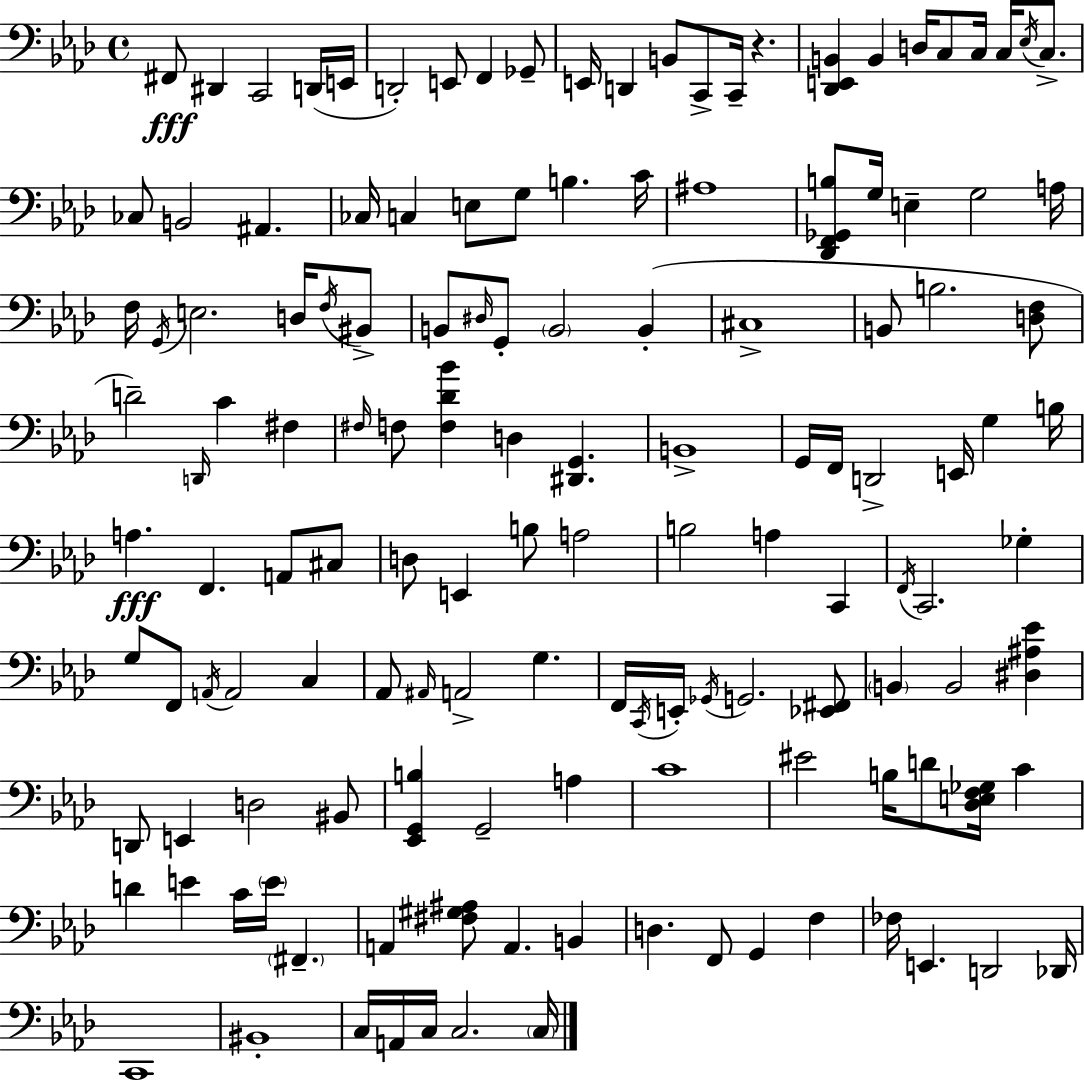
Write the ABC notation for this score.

X:1
T:
M:C
L:1/8
K:Fm clef=bass
!fff!^F,, ^D,,2 C,,4 (=D,,/2 =E,,/2 | .=D,,4) =E,, F,,2 !tenuto!_G,, | =E,,/2 =D,,2 =B,, !accent!C,, !tenuto!C,,/2 z3 | [D,,=E,,=B,,]2 =B,,2 =D,/2 C, C,/2 C,/2 {/_E,/2} !accent!C,3/2 |
_C, =B,,4 ^A,,3 | _C,/2 =C,2 =E, G, =B,3 =C/2 | ^A,8 | [D,,F,,_G,,=B,] =G,/2 !tenuto!=E,2 =G,4 =A,/2 |
F,/2 {/G,,/2} =E,6 =D,/2 {/F,/2} !accent!^B,, | =B,, {^D,/2} .G,, =B,,4 (.=B,,2 | !accent!^C,8 | =B,, =B,6 [=D,F,] |
!tenuto!=D4) {=D,,/2} C2 ^F,2 | {^F,/2} =F, [=F,DB]2 =D,2 [^D,,G,,]3 | !accent!=B,,8 | G,,/2 F,,/2 !accent!=D,,4 =E,,/2 G,2 =B,/2 |
!fff!=A,3 F,,3 =A,, ^C, | =D, =E,,2 =B, =A,4 | =B,4 =A,2 C,,2 | {/F,,/2} C,,6 ._G,2 |
G, F,, {/=A,,/2} =A,,4 C,2 | A,, {^A,,/2} !accent!=A,,4 G,3 | F,,/2 {/C,,/2} .=E,,/2 {/_G,,/2} =G,,6 [_E,,^F,,] | =B,,2 =B,,4 [^D,^A,E]2 |
=D,, =E,,2 =D,4 ^B,, | [E,,G,,=B,]2 !tenuto!G,,4 =A,2 | C8 | ^E4 =B,/2 =D [_D,=E,F,_G,]/2 C2 |
=D2 =E2 C/2 =E/2 !tenuto!^F,,3 | =A,,2 [^F,^G,^A,] =A,,3 =B,,2 | =D,3 F,, G,,2 F,2 | _F,/2 =E,,3 =D,,4 _D,,/2 |
C,,8 | .^B,,8 | C,/2 =A,,/2 C,/2 C,6 C,/2 |]